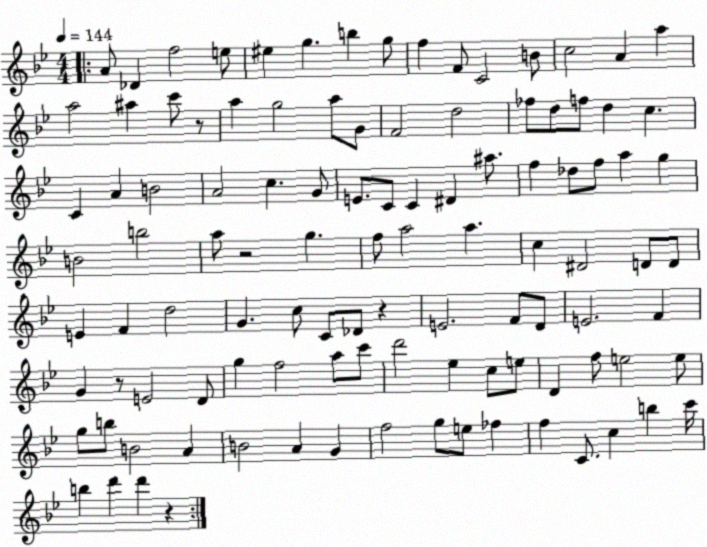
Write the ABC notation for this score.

X:1
T:
M:4/4
L:1/8
Q:1/4=144
K:Bb
|: A _D2 f4 =e | ^e2 g3 =b2 g | f2 F C4 =B | c4 A2 a2 |
a4 ^a2 c' z | a2 g4 a G | F4 d4 | _f d =f d2 c3 |
C2 A2 =B4 | A4 c3 G | =E3/2 C C2 ^D2 ^a3/2 | f2 _d f a2 g2 |
=B4 =b4 | a z4 g3 | f a4 a3 | c2 ^D4 =D =D |
=E2 F2 d4 | G3 c C _D z2 | =E6 F D | =E6 F2 |
G2 z =E4 D | g2 f4 a c' | d'4 e2 c =e | D2 f =e4 =e |
g =b =B4 A2 | =B4 A2 G2 | f4 g =e _f2 | f2 C3/2 c2 =b2 c'/2 |
=b2 d'2 d'2 z2 :|